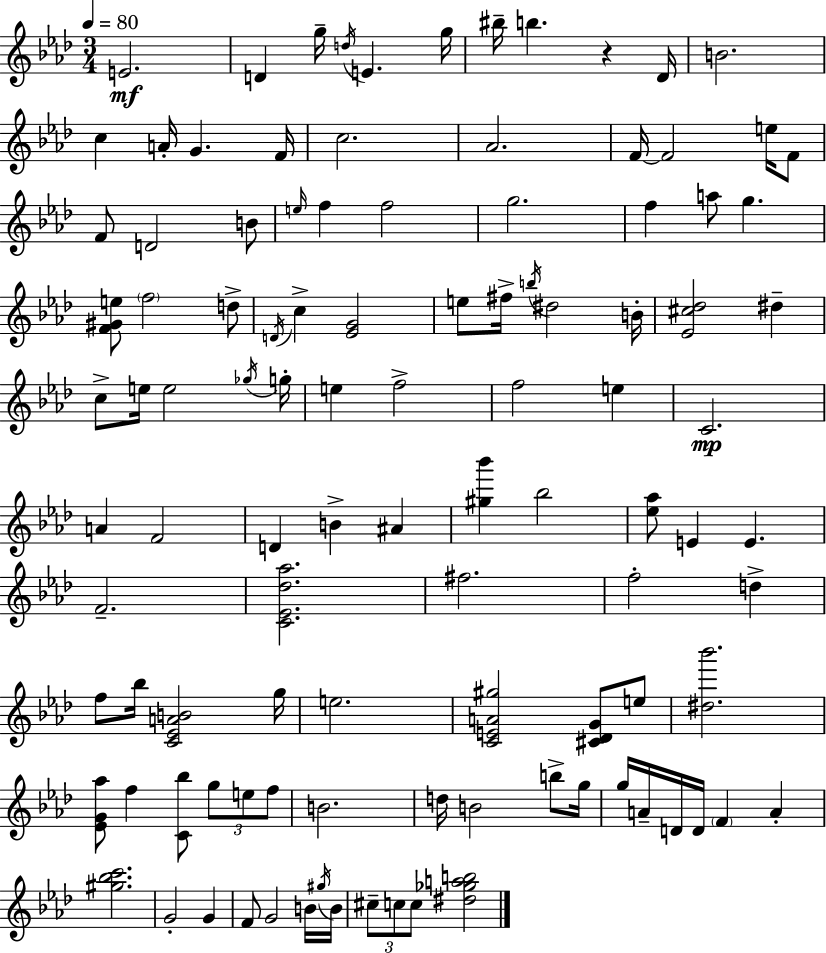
X:1
T:
M:3/4
L:1/8
Q:1/4=80
K:Ab
!mf!=E6 | =D2 !tenuto!g/2 {/=d/2} =E3 g/2 | !tenuto!^b/2 =b3 z2 D/2 | =B6 |
c2 .=A/2 G3 F/2 | c6 | A6 | F/2- F4 =e/2 F |
F =D4 =B | {=e/2} f2 f4 | g6 | f2 =a g3 |
[F^G=e] f4 !accent!=d | {/=D/2} !accent!c2 [EG]4 | =e !accent!^f/2 {/=b/2} ^d4 .=B/2 | [E^cd]4 !tenuto!^d2 |
!accent!c =e/2 =e4 {/_g/2} .=g/2 | =e2 !accent!f4 | f4 =e2 | !mp!C6 |
=A2 F4 | =D2 !accent!=B2 ^A2 | [^gb']2 b4 | [ea] =E2 =E3 |
!tenuto!F6 | [CEda]6 | ^f6 | .f4 !accent!=d2 |
f b/2 [CE=A=B]4 g/2 | =e6 | [C=E=A^g]4 [^CD=G] =e | [^db']6 |
[EGa] f2 [Cb] (3g =e f | =B6 | =d/2 =B4 !accent!=b g/2 | g/2 !tenuto!=A/2 =D/2 =D/2 F2 .=A2 |
[^gbc']6 | .G4 G2 | F G4 =B/2 {/^g/2} =B/2 | (3!tenuto!^c =c =c [^d_g=a=b]4 |]